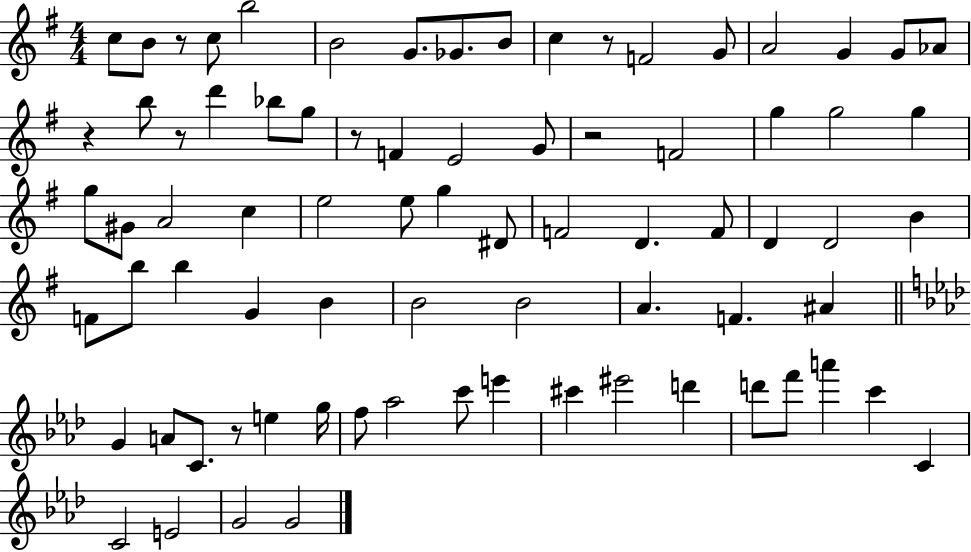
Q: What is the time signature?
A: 4/4